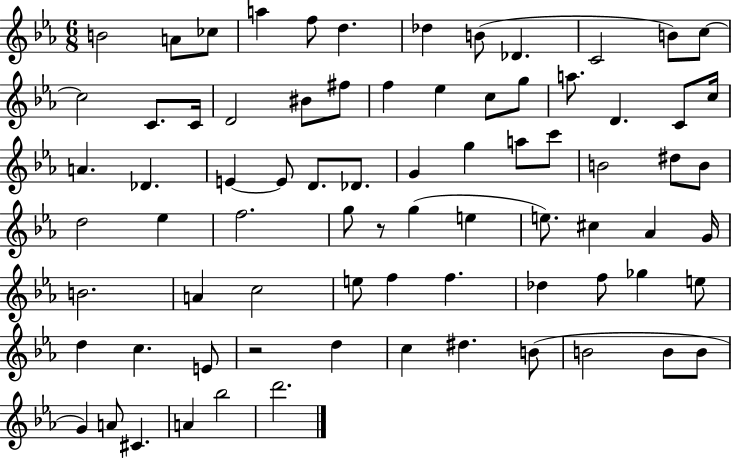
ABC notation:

X:1
T:
M:6/8
L:1/8
K:Eb
=B4 =A _c | =a2 f d3 | _d2 (=B _D3 | C4 =B) c- |
c4 C3/2 C/2 | D4 ^B ^f | f2 e2 c g | =a3/2 D3 C c/2 |
=A3 _D3 | =E2- =E D3/2 _D3/2 | G2 g2 =a c' | =B4 ^d =B |
d4 e2 | f6 | g z (g2 =e2 | =e3/2) ^c2 A2 G/2 |
=B6 | =A2 c4 | =e f2 f3 | _d2 f _g2 =e |
d2 c3 =E | z4 d2 | c2 ^d3 (=B | =B4 =B =B |
G2) =A ^C3 | =A2 b4 | d'6 |]